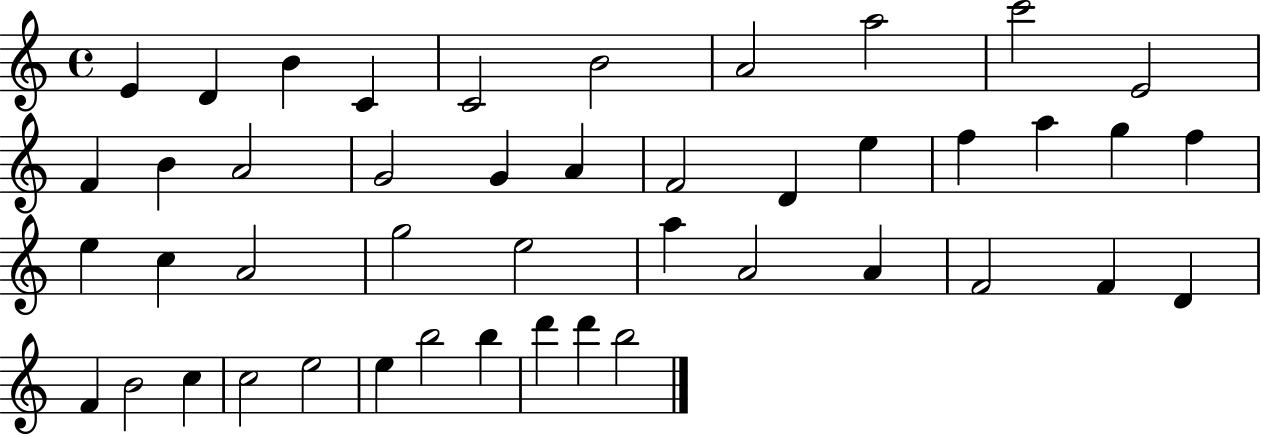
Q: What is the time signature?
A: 4/4